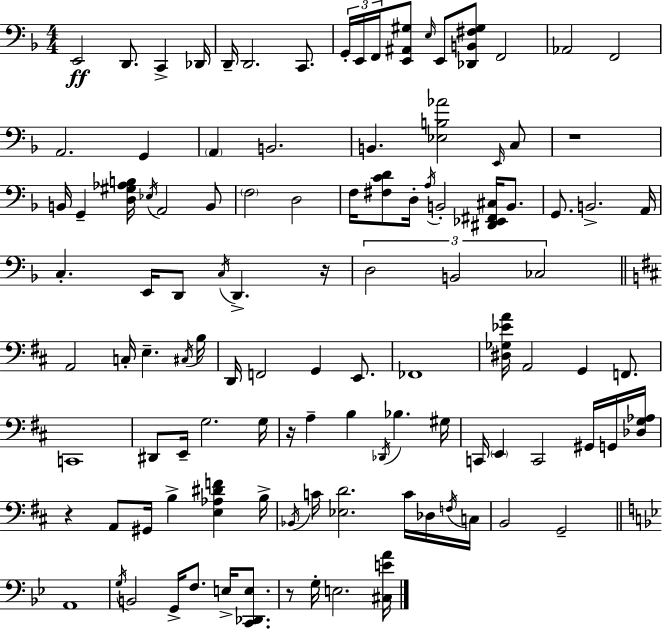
X:1
T:
M:4/4
L:1/8
K:F clef=bass
!ff!E,,4 D,,3/2 !accent!C,,2 _D,,/2 | !tenuto!D,,/2 D,,6 C,,3/2 | (3.G,,/2 E,,/2 F,,/2 [E,,^A,,^G,] {E,/2} E,, [_D,,=B,,^F,^G,] =F,,4 | _A,,4 F,,4 |
A,,6 G,,2 | A,,2 =B,,6 | =B,,3 [_E,=B,_A]4 {=E,,/2} C, | z8 |
=B,,/2 !tenuto!G,,2 [D,^G,_A,=B,]/2 {/_E,/2} =A,,4 =B,, | F,4 D,4 | F,/2 [^F,CD] .D,/2 {/A,/2} .=B,,4 [^D,,_E,,^F,,^C,]/2 =B,,3/2 | G,,3/2 !accent!=B,,6 A,,/2 |
.C,3 E,,/2 D,, {/C,/2} !accent!D,,3 z/2 | (3D,4 =B,,4 _C,4 ||
K:D clef=bass
A,,4 .=C,/2 !tenuto!E,3 {/^C,/2} B,/2 | D,,/2 =F,,4 G,,2 E,,3/2 | _F,,8 | [^D,_G,_EA]/2 A,,4 =G,,2 =F,,3/2 |
=C,,8 | ^D,, !tenuto!E,,/2 G,6 G,/2 | z/2 !tenuto!A,2 B,2 {/_D,,/2} _B,3 ^G,/2 | =C,,/2 E,,2 =C,,4 ^G,,/2 =G,,/2 [_D,=G,_A,]/2 |
z2 A,, ^G,,/2 !accent!B,2 [E,_A,^D=F]2 !accent!B,/2 | {/_B,,/2} =C/2 [_E,D]6 =C/2 _D,/2 {/=F,/2} =C,/2 | B,,4 !tenuto!G,,4 ||
K:Gm clef=bass
A,,8 | {/G,/2} =B,,4 !accent!G,,/2 F,3/2 !accent!=E,/2 [C,,_D,,=E,]3/2 | z .G,/2 =E,6 [^C,=EA]/2 |]